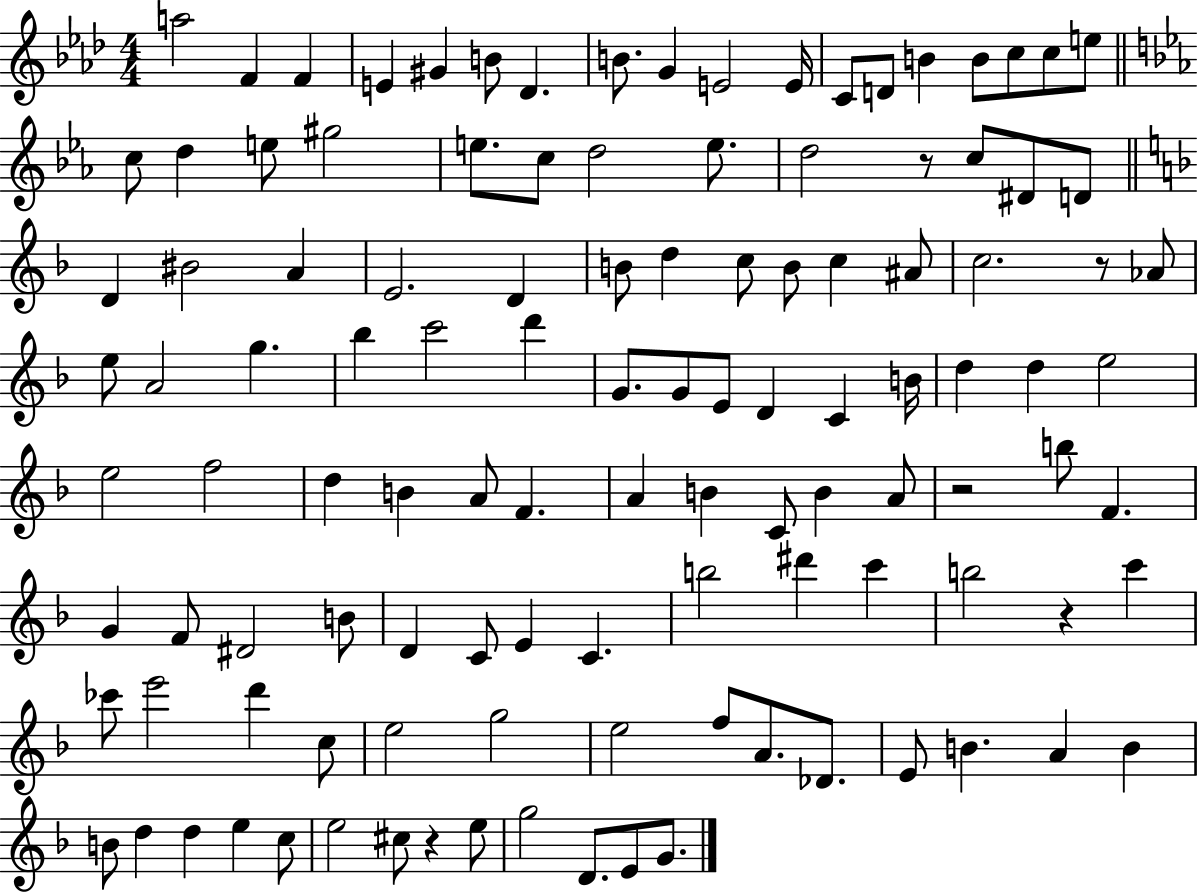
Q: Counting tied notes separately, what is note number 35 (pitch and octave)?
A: D4